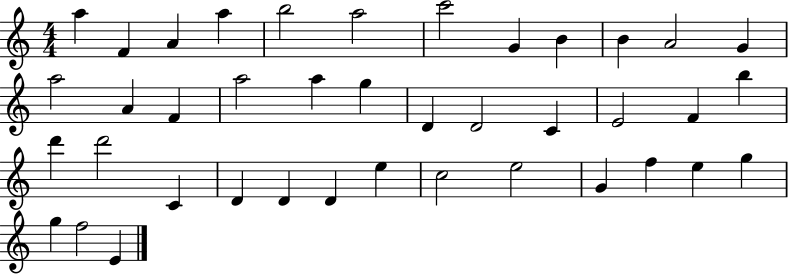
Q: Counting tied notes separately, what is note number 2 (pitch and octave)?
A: F4